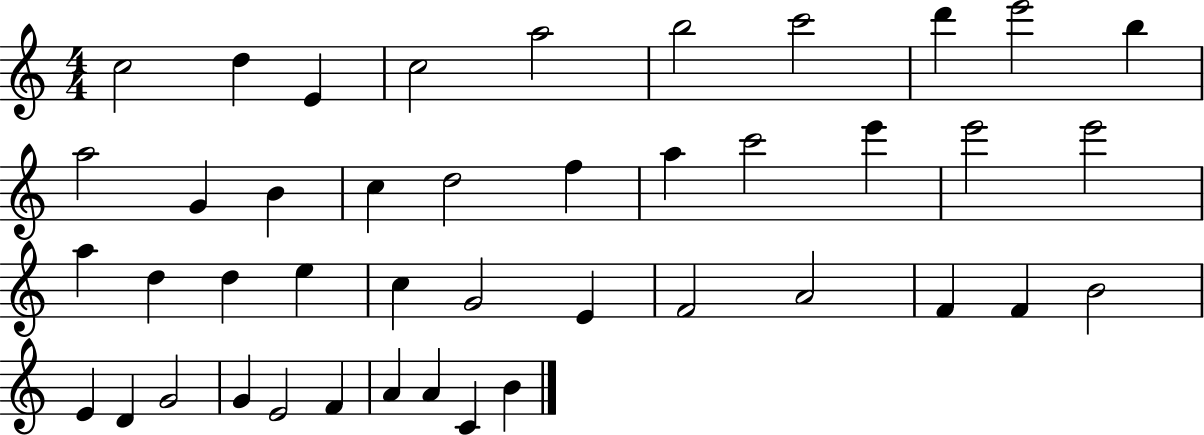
{
  \clef treble
  \numericTimeSignature
  \time 4/4
  \key c \major
  c''2 d''4 e'4 | c''2 a''2 | b''2 c'''2 | d'''4 e'''2 b''4 | \break a''2 g'4 b'4 | c''4 d''2 f''4 | a''4 c'''2 e'''4 | e'''2 e'''2 | \break a''4 d''4 d''4 e''4 | c''4 g'2 e'4 | f'2 a'2 | f'4 f'4 b'2 | \break e'4 d'4 g'2 | g'4 e'2 f'4 | a'4 a'4 c'4 b'4 | \bar "|."
}